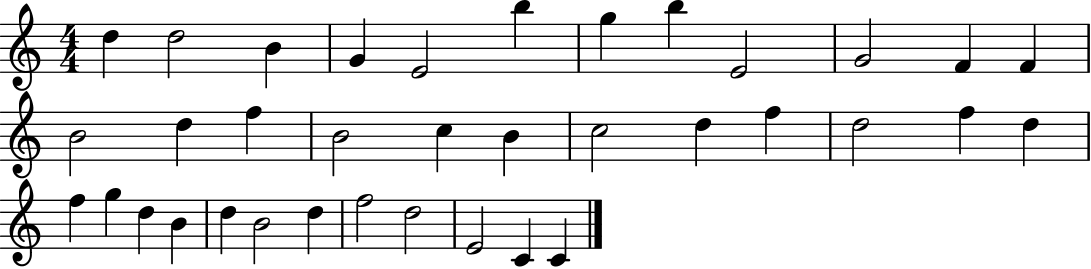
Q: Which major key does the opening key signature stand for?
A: C major